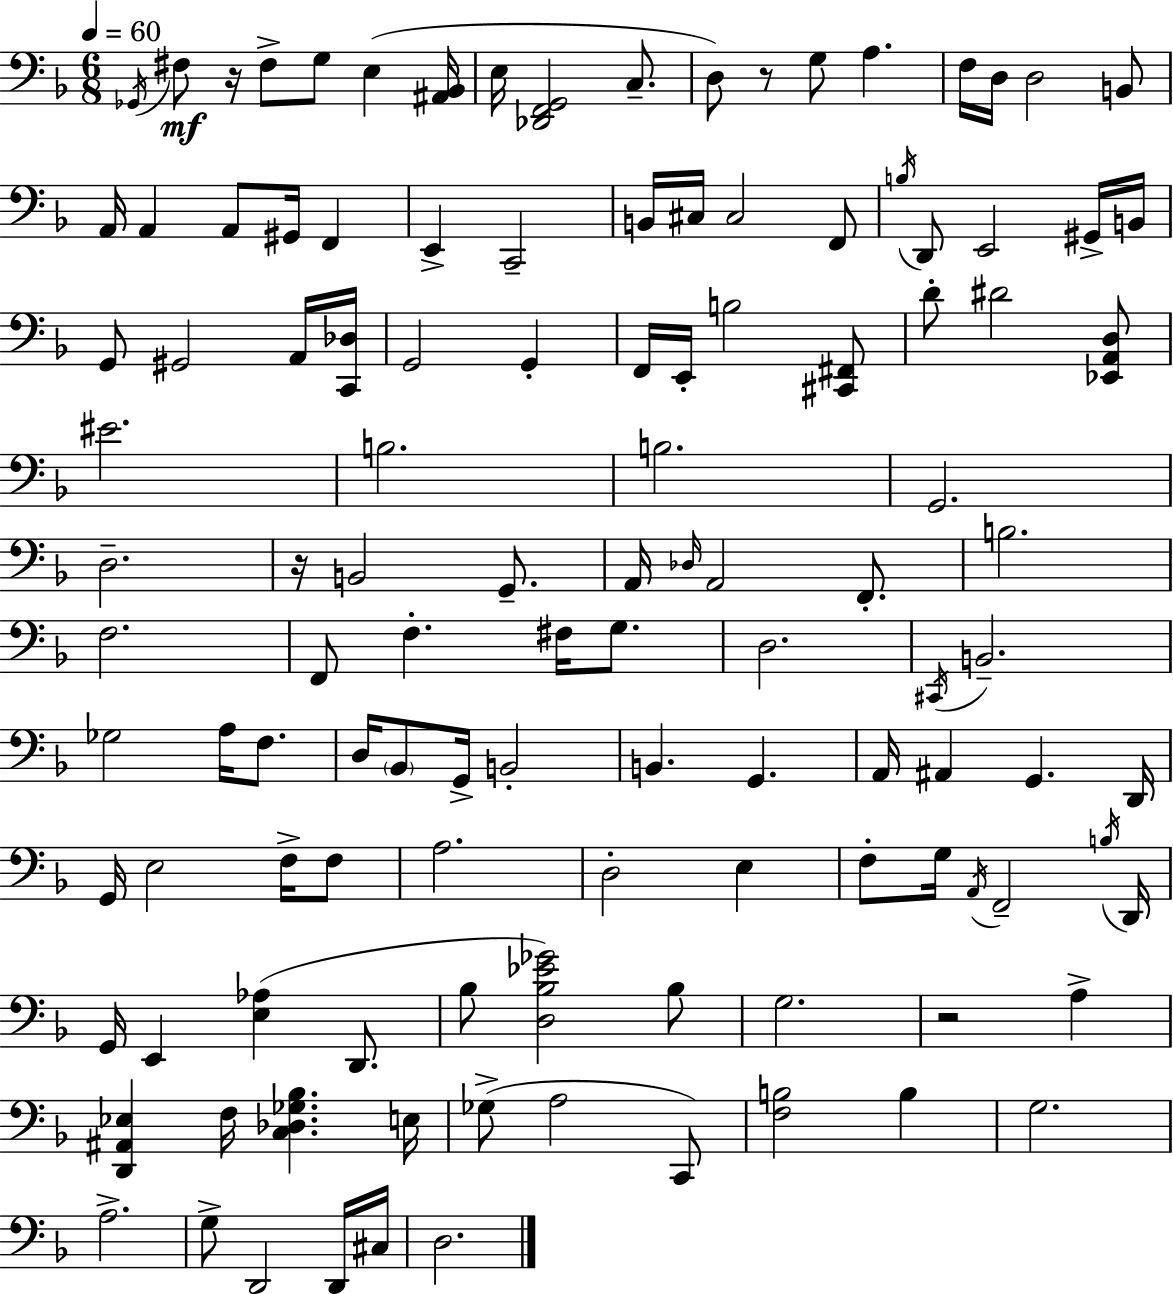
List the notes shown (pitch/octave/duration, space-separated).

{Gb2/s} F#3/e R/s F#3/e G3/e E3/q [A#2,Bb2]/s E3/s [Db2,F2,G2]/h C3/e. D3/e R/e G3/e A3/q. F3/s D3/s D3/h B2/e A2/s A2/q A2/e G#2/s F2/q E2/q C2/h B2/s C#3/s C#3/h F2/e {B3/s} D2/e E2/h G#2/s B2/s G2/e G#2/h A2/s [C2,Db3]/s G2/h G2/q F2/s E2/s B3/h [C#2,F#2]/e D4/e D#4/h [Eb2,A2,D3]/e E#4/h. B3/h. B3/h. G2/h. D3/h. R/s B2/h G2/e. A2/s {Db3/s} A2/h F2/e. B3/h. F3/h. F2/e F3/q. F#3/s G3/e. D3/h. {C#2/s} B2/h. Gb3/h A3/s F3/e. D3/s Bb2/e G2/s B2/h B2/q. G2/q. A2/s A#2/q G2/q. D2/s G2/s E3/h F3/s F3/e A3/h. D3/h E3/q F3/e G3/s {A2/s} F2/h {B3/s} D2/s G2/s E2/q [E3,Ab3]/q D2/e. Bb3/e [D3,Bb3,Eb4,Gb4]/h Bb3/e G3/h. R/h A3/q [D2,A#2,Eb3]/q F3/s [C3,Db3,Gb3,Bb3]/q. E3/s Gb3/e A3/h C2/e [F3,B3]/h B3/q G3/h. A3/h. G3/e D2/h D2/s C#3/s D3/h.